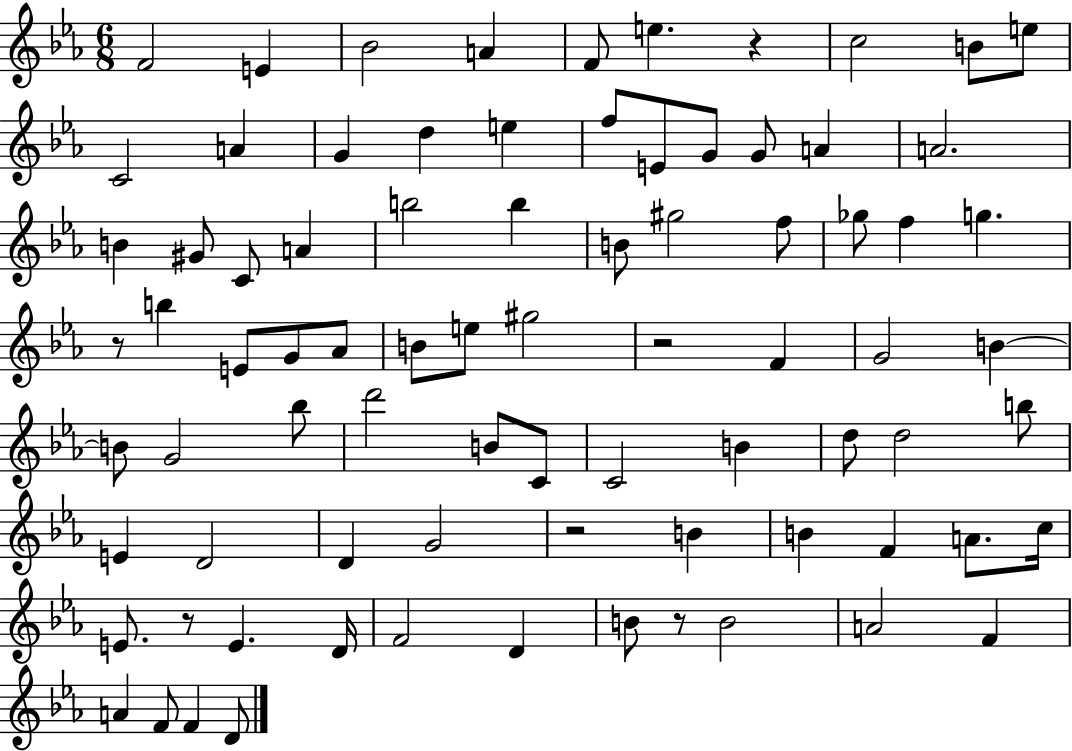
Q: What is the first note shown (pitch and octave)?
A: F4